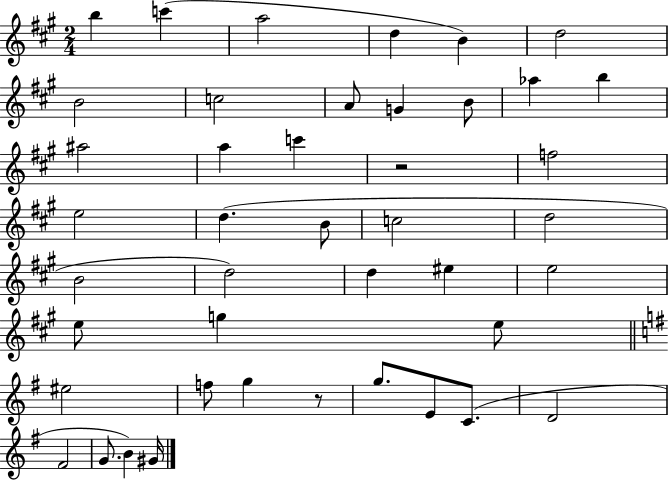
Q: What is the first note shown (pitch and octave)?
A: B5